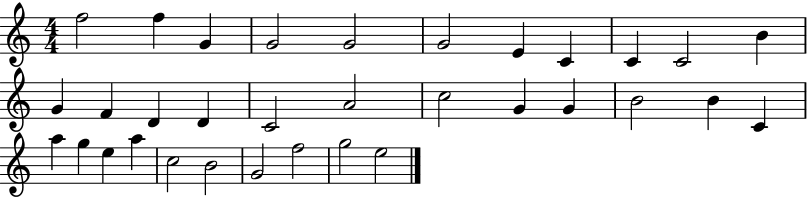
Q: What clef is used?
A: treble